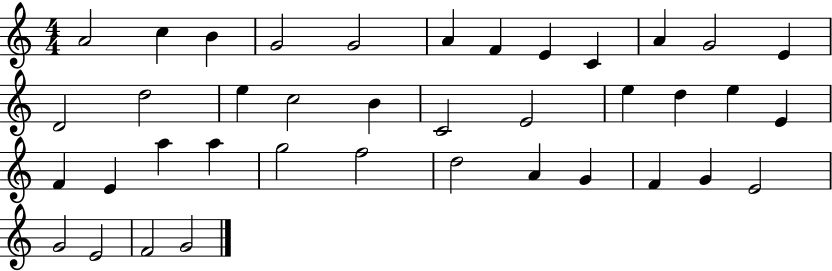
X:1
T:
M:4/4
L:1/8
K:C
A4 c2 B2 | G4 G4 | A2 F2 E2 C2 | A2 G4 E2 |
D4 d4 | e2 c4 B2 | C4 E4 | e2 d2 e2 E2 |
F2 E2 a2 a2 | g4 f4 | d4 A2 G2 | F2 G2 E4 |
G4 E4 | F4 G4 |]